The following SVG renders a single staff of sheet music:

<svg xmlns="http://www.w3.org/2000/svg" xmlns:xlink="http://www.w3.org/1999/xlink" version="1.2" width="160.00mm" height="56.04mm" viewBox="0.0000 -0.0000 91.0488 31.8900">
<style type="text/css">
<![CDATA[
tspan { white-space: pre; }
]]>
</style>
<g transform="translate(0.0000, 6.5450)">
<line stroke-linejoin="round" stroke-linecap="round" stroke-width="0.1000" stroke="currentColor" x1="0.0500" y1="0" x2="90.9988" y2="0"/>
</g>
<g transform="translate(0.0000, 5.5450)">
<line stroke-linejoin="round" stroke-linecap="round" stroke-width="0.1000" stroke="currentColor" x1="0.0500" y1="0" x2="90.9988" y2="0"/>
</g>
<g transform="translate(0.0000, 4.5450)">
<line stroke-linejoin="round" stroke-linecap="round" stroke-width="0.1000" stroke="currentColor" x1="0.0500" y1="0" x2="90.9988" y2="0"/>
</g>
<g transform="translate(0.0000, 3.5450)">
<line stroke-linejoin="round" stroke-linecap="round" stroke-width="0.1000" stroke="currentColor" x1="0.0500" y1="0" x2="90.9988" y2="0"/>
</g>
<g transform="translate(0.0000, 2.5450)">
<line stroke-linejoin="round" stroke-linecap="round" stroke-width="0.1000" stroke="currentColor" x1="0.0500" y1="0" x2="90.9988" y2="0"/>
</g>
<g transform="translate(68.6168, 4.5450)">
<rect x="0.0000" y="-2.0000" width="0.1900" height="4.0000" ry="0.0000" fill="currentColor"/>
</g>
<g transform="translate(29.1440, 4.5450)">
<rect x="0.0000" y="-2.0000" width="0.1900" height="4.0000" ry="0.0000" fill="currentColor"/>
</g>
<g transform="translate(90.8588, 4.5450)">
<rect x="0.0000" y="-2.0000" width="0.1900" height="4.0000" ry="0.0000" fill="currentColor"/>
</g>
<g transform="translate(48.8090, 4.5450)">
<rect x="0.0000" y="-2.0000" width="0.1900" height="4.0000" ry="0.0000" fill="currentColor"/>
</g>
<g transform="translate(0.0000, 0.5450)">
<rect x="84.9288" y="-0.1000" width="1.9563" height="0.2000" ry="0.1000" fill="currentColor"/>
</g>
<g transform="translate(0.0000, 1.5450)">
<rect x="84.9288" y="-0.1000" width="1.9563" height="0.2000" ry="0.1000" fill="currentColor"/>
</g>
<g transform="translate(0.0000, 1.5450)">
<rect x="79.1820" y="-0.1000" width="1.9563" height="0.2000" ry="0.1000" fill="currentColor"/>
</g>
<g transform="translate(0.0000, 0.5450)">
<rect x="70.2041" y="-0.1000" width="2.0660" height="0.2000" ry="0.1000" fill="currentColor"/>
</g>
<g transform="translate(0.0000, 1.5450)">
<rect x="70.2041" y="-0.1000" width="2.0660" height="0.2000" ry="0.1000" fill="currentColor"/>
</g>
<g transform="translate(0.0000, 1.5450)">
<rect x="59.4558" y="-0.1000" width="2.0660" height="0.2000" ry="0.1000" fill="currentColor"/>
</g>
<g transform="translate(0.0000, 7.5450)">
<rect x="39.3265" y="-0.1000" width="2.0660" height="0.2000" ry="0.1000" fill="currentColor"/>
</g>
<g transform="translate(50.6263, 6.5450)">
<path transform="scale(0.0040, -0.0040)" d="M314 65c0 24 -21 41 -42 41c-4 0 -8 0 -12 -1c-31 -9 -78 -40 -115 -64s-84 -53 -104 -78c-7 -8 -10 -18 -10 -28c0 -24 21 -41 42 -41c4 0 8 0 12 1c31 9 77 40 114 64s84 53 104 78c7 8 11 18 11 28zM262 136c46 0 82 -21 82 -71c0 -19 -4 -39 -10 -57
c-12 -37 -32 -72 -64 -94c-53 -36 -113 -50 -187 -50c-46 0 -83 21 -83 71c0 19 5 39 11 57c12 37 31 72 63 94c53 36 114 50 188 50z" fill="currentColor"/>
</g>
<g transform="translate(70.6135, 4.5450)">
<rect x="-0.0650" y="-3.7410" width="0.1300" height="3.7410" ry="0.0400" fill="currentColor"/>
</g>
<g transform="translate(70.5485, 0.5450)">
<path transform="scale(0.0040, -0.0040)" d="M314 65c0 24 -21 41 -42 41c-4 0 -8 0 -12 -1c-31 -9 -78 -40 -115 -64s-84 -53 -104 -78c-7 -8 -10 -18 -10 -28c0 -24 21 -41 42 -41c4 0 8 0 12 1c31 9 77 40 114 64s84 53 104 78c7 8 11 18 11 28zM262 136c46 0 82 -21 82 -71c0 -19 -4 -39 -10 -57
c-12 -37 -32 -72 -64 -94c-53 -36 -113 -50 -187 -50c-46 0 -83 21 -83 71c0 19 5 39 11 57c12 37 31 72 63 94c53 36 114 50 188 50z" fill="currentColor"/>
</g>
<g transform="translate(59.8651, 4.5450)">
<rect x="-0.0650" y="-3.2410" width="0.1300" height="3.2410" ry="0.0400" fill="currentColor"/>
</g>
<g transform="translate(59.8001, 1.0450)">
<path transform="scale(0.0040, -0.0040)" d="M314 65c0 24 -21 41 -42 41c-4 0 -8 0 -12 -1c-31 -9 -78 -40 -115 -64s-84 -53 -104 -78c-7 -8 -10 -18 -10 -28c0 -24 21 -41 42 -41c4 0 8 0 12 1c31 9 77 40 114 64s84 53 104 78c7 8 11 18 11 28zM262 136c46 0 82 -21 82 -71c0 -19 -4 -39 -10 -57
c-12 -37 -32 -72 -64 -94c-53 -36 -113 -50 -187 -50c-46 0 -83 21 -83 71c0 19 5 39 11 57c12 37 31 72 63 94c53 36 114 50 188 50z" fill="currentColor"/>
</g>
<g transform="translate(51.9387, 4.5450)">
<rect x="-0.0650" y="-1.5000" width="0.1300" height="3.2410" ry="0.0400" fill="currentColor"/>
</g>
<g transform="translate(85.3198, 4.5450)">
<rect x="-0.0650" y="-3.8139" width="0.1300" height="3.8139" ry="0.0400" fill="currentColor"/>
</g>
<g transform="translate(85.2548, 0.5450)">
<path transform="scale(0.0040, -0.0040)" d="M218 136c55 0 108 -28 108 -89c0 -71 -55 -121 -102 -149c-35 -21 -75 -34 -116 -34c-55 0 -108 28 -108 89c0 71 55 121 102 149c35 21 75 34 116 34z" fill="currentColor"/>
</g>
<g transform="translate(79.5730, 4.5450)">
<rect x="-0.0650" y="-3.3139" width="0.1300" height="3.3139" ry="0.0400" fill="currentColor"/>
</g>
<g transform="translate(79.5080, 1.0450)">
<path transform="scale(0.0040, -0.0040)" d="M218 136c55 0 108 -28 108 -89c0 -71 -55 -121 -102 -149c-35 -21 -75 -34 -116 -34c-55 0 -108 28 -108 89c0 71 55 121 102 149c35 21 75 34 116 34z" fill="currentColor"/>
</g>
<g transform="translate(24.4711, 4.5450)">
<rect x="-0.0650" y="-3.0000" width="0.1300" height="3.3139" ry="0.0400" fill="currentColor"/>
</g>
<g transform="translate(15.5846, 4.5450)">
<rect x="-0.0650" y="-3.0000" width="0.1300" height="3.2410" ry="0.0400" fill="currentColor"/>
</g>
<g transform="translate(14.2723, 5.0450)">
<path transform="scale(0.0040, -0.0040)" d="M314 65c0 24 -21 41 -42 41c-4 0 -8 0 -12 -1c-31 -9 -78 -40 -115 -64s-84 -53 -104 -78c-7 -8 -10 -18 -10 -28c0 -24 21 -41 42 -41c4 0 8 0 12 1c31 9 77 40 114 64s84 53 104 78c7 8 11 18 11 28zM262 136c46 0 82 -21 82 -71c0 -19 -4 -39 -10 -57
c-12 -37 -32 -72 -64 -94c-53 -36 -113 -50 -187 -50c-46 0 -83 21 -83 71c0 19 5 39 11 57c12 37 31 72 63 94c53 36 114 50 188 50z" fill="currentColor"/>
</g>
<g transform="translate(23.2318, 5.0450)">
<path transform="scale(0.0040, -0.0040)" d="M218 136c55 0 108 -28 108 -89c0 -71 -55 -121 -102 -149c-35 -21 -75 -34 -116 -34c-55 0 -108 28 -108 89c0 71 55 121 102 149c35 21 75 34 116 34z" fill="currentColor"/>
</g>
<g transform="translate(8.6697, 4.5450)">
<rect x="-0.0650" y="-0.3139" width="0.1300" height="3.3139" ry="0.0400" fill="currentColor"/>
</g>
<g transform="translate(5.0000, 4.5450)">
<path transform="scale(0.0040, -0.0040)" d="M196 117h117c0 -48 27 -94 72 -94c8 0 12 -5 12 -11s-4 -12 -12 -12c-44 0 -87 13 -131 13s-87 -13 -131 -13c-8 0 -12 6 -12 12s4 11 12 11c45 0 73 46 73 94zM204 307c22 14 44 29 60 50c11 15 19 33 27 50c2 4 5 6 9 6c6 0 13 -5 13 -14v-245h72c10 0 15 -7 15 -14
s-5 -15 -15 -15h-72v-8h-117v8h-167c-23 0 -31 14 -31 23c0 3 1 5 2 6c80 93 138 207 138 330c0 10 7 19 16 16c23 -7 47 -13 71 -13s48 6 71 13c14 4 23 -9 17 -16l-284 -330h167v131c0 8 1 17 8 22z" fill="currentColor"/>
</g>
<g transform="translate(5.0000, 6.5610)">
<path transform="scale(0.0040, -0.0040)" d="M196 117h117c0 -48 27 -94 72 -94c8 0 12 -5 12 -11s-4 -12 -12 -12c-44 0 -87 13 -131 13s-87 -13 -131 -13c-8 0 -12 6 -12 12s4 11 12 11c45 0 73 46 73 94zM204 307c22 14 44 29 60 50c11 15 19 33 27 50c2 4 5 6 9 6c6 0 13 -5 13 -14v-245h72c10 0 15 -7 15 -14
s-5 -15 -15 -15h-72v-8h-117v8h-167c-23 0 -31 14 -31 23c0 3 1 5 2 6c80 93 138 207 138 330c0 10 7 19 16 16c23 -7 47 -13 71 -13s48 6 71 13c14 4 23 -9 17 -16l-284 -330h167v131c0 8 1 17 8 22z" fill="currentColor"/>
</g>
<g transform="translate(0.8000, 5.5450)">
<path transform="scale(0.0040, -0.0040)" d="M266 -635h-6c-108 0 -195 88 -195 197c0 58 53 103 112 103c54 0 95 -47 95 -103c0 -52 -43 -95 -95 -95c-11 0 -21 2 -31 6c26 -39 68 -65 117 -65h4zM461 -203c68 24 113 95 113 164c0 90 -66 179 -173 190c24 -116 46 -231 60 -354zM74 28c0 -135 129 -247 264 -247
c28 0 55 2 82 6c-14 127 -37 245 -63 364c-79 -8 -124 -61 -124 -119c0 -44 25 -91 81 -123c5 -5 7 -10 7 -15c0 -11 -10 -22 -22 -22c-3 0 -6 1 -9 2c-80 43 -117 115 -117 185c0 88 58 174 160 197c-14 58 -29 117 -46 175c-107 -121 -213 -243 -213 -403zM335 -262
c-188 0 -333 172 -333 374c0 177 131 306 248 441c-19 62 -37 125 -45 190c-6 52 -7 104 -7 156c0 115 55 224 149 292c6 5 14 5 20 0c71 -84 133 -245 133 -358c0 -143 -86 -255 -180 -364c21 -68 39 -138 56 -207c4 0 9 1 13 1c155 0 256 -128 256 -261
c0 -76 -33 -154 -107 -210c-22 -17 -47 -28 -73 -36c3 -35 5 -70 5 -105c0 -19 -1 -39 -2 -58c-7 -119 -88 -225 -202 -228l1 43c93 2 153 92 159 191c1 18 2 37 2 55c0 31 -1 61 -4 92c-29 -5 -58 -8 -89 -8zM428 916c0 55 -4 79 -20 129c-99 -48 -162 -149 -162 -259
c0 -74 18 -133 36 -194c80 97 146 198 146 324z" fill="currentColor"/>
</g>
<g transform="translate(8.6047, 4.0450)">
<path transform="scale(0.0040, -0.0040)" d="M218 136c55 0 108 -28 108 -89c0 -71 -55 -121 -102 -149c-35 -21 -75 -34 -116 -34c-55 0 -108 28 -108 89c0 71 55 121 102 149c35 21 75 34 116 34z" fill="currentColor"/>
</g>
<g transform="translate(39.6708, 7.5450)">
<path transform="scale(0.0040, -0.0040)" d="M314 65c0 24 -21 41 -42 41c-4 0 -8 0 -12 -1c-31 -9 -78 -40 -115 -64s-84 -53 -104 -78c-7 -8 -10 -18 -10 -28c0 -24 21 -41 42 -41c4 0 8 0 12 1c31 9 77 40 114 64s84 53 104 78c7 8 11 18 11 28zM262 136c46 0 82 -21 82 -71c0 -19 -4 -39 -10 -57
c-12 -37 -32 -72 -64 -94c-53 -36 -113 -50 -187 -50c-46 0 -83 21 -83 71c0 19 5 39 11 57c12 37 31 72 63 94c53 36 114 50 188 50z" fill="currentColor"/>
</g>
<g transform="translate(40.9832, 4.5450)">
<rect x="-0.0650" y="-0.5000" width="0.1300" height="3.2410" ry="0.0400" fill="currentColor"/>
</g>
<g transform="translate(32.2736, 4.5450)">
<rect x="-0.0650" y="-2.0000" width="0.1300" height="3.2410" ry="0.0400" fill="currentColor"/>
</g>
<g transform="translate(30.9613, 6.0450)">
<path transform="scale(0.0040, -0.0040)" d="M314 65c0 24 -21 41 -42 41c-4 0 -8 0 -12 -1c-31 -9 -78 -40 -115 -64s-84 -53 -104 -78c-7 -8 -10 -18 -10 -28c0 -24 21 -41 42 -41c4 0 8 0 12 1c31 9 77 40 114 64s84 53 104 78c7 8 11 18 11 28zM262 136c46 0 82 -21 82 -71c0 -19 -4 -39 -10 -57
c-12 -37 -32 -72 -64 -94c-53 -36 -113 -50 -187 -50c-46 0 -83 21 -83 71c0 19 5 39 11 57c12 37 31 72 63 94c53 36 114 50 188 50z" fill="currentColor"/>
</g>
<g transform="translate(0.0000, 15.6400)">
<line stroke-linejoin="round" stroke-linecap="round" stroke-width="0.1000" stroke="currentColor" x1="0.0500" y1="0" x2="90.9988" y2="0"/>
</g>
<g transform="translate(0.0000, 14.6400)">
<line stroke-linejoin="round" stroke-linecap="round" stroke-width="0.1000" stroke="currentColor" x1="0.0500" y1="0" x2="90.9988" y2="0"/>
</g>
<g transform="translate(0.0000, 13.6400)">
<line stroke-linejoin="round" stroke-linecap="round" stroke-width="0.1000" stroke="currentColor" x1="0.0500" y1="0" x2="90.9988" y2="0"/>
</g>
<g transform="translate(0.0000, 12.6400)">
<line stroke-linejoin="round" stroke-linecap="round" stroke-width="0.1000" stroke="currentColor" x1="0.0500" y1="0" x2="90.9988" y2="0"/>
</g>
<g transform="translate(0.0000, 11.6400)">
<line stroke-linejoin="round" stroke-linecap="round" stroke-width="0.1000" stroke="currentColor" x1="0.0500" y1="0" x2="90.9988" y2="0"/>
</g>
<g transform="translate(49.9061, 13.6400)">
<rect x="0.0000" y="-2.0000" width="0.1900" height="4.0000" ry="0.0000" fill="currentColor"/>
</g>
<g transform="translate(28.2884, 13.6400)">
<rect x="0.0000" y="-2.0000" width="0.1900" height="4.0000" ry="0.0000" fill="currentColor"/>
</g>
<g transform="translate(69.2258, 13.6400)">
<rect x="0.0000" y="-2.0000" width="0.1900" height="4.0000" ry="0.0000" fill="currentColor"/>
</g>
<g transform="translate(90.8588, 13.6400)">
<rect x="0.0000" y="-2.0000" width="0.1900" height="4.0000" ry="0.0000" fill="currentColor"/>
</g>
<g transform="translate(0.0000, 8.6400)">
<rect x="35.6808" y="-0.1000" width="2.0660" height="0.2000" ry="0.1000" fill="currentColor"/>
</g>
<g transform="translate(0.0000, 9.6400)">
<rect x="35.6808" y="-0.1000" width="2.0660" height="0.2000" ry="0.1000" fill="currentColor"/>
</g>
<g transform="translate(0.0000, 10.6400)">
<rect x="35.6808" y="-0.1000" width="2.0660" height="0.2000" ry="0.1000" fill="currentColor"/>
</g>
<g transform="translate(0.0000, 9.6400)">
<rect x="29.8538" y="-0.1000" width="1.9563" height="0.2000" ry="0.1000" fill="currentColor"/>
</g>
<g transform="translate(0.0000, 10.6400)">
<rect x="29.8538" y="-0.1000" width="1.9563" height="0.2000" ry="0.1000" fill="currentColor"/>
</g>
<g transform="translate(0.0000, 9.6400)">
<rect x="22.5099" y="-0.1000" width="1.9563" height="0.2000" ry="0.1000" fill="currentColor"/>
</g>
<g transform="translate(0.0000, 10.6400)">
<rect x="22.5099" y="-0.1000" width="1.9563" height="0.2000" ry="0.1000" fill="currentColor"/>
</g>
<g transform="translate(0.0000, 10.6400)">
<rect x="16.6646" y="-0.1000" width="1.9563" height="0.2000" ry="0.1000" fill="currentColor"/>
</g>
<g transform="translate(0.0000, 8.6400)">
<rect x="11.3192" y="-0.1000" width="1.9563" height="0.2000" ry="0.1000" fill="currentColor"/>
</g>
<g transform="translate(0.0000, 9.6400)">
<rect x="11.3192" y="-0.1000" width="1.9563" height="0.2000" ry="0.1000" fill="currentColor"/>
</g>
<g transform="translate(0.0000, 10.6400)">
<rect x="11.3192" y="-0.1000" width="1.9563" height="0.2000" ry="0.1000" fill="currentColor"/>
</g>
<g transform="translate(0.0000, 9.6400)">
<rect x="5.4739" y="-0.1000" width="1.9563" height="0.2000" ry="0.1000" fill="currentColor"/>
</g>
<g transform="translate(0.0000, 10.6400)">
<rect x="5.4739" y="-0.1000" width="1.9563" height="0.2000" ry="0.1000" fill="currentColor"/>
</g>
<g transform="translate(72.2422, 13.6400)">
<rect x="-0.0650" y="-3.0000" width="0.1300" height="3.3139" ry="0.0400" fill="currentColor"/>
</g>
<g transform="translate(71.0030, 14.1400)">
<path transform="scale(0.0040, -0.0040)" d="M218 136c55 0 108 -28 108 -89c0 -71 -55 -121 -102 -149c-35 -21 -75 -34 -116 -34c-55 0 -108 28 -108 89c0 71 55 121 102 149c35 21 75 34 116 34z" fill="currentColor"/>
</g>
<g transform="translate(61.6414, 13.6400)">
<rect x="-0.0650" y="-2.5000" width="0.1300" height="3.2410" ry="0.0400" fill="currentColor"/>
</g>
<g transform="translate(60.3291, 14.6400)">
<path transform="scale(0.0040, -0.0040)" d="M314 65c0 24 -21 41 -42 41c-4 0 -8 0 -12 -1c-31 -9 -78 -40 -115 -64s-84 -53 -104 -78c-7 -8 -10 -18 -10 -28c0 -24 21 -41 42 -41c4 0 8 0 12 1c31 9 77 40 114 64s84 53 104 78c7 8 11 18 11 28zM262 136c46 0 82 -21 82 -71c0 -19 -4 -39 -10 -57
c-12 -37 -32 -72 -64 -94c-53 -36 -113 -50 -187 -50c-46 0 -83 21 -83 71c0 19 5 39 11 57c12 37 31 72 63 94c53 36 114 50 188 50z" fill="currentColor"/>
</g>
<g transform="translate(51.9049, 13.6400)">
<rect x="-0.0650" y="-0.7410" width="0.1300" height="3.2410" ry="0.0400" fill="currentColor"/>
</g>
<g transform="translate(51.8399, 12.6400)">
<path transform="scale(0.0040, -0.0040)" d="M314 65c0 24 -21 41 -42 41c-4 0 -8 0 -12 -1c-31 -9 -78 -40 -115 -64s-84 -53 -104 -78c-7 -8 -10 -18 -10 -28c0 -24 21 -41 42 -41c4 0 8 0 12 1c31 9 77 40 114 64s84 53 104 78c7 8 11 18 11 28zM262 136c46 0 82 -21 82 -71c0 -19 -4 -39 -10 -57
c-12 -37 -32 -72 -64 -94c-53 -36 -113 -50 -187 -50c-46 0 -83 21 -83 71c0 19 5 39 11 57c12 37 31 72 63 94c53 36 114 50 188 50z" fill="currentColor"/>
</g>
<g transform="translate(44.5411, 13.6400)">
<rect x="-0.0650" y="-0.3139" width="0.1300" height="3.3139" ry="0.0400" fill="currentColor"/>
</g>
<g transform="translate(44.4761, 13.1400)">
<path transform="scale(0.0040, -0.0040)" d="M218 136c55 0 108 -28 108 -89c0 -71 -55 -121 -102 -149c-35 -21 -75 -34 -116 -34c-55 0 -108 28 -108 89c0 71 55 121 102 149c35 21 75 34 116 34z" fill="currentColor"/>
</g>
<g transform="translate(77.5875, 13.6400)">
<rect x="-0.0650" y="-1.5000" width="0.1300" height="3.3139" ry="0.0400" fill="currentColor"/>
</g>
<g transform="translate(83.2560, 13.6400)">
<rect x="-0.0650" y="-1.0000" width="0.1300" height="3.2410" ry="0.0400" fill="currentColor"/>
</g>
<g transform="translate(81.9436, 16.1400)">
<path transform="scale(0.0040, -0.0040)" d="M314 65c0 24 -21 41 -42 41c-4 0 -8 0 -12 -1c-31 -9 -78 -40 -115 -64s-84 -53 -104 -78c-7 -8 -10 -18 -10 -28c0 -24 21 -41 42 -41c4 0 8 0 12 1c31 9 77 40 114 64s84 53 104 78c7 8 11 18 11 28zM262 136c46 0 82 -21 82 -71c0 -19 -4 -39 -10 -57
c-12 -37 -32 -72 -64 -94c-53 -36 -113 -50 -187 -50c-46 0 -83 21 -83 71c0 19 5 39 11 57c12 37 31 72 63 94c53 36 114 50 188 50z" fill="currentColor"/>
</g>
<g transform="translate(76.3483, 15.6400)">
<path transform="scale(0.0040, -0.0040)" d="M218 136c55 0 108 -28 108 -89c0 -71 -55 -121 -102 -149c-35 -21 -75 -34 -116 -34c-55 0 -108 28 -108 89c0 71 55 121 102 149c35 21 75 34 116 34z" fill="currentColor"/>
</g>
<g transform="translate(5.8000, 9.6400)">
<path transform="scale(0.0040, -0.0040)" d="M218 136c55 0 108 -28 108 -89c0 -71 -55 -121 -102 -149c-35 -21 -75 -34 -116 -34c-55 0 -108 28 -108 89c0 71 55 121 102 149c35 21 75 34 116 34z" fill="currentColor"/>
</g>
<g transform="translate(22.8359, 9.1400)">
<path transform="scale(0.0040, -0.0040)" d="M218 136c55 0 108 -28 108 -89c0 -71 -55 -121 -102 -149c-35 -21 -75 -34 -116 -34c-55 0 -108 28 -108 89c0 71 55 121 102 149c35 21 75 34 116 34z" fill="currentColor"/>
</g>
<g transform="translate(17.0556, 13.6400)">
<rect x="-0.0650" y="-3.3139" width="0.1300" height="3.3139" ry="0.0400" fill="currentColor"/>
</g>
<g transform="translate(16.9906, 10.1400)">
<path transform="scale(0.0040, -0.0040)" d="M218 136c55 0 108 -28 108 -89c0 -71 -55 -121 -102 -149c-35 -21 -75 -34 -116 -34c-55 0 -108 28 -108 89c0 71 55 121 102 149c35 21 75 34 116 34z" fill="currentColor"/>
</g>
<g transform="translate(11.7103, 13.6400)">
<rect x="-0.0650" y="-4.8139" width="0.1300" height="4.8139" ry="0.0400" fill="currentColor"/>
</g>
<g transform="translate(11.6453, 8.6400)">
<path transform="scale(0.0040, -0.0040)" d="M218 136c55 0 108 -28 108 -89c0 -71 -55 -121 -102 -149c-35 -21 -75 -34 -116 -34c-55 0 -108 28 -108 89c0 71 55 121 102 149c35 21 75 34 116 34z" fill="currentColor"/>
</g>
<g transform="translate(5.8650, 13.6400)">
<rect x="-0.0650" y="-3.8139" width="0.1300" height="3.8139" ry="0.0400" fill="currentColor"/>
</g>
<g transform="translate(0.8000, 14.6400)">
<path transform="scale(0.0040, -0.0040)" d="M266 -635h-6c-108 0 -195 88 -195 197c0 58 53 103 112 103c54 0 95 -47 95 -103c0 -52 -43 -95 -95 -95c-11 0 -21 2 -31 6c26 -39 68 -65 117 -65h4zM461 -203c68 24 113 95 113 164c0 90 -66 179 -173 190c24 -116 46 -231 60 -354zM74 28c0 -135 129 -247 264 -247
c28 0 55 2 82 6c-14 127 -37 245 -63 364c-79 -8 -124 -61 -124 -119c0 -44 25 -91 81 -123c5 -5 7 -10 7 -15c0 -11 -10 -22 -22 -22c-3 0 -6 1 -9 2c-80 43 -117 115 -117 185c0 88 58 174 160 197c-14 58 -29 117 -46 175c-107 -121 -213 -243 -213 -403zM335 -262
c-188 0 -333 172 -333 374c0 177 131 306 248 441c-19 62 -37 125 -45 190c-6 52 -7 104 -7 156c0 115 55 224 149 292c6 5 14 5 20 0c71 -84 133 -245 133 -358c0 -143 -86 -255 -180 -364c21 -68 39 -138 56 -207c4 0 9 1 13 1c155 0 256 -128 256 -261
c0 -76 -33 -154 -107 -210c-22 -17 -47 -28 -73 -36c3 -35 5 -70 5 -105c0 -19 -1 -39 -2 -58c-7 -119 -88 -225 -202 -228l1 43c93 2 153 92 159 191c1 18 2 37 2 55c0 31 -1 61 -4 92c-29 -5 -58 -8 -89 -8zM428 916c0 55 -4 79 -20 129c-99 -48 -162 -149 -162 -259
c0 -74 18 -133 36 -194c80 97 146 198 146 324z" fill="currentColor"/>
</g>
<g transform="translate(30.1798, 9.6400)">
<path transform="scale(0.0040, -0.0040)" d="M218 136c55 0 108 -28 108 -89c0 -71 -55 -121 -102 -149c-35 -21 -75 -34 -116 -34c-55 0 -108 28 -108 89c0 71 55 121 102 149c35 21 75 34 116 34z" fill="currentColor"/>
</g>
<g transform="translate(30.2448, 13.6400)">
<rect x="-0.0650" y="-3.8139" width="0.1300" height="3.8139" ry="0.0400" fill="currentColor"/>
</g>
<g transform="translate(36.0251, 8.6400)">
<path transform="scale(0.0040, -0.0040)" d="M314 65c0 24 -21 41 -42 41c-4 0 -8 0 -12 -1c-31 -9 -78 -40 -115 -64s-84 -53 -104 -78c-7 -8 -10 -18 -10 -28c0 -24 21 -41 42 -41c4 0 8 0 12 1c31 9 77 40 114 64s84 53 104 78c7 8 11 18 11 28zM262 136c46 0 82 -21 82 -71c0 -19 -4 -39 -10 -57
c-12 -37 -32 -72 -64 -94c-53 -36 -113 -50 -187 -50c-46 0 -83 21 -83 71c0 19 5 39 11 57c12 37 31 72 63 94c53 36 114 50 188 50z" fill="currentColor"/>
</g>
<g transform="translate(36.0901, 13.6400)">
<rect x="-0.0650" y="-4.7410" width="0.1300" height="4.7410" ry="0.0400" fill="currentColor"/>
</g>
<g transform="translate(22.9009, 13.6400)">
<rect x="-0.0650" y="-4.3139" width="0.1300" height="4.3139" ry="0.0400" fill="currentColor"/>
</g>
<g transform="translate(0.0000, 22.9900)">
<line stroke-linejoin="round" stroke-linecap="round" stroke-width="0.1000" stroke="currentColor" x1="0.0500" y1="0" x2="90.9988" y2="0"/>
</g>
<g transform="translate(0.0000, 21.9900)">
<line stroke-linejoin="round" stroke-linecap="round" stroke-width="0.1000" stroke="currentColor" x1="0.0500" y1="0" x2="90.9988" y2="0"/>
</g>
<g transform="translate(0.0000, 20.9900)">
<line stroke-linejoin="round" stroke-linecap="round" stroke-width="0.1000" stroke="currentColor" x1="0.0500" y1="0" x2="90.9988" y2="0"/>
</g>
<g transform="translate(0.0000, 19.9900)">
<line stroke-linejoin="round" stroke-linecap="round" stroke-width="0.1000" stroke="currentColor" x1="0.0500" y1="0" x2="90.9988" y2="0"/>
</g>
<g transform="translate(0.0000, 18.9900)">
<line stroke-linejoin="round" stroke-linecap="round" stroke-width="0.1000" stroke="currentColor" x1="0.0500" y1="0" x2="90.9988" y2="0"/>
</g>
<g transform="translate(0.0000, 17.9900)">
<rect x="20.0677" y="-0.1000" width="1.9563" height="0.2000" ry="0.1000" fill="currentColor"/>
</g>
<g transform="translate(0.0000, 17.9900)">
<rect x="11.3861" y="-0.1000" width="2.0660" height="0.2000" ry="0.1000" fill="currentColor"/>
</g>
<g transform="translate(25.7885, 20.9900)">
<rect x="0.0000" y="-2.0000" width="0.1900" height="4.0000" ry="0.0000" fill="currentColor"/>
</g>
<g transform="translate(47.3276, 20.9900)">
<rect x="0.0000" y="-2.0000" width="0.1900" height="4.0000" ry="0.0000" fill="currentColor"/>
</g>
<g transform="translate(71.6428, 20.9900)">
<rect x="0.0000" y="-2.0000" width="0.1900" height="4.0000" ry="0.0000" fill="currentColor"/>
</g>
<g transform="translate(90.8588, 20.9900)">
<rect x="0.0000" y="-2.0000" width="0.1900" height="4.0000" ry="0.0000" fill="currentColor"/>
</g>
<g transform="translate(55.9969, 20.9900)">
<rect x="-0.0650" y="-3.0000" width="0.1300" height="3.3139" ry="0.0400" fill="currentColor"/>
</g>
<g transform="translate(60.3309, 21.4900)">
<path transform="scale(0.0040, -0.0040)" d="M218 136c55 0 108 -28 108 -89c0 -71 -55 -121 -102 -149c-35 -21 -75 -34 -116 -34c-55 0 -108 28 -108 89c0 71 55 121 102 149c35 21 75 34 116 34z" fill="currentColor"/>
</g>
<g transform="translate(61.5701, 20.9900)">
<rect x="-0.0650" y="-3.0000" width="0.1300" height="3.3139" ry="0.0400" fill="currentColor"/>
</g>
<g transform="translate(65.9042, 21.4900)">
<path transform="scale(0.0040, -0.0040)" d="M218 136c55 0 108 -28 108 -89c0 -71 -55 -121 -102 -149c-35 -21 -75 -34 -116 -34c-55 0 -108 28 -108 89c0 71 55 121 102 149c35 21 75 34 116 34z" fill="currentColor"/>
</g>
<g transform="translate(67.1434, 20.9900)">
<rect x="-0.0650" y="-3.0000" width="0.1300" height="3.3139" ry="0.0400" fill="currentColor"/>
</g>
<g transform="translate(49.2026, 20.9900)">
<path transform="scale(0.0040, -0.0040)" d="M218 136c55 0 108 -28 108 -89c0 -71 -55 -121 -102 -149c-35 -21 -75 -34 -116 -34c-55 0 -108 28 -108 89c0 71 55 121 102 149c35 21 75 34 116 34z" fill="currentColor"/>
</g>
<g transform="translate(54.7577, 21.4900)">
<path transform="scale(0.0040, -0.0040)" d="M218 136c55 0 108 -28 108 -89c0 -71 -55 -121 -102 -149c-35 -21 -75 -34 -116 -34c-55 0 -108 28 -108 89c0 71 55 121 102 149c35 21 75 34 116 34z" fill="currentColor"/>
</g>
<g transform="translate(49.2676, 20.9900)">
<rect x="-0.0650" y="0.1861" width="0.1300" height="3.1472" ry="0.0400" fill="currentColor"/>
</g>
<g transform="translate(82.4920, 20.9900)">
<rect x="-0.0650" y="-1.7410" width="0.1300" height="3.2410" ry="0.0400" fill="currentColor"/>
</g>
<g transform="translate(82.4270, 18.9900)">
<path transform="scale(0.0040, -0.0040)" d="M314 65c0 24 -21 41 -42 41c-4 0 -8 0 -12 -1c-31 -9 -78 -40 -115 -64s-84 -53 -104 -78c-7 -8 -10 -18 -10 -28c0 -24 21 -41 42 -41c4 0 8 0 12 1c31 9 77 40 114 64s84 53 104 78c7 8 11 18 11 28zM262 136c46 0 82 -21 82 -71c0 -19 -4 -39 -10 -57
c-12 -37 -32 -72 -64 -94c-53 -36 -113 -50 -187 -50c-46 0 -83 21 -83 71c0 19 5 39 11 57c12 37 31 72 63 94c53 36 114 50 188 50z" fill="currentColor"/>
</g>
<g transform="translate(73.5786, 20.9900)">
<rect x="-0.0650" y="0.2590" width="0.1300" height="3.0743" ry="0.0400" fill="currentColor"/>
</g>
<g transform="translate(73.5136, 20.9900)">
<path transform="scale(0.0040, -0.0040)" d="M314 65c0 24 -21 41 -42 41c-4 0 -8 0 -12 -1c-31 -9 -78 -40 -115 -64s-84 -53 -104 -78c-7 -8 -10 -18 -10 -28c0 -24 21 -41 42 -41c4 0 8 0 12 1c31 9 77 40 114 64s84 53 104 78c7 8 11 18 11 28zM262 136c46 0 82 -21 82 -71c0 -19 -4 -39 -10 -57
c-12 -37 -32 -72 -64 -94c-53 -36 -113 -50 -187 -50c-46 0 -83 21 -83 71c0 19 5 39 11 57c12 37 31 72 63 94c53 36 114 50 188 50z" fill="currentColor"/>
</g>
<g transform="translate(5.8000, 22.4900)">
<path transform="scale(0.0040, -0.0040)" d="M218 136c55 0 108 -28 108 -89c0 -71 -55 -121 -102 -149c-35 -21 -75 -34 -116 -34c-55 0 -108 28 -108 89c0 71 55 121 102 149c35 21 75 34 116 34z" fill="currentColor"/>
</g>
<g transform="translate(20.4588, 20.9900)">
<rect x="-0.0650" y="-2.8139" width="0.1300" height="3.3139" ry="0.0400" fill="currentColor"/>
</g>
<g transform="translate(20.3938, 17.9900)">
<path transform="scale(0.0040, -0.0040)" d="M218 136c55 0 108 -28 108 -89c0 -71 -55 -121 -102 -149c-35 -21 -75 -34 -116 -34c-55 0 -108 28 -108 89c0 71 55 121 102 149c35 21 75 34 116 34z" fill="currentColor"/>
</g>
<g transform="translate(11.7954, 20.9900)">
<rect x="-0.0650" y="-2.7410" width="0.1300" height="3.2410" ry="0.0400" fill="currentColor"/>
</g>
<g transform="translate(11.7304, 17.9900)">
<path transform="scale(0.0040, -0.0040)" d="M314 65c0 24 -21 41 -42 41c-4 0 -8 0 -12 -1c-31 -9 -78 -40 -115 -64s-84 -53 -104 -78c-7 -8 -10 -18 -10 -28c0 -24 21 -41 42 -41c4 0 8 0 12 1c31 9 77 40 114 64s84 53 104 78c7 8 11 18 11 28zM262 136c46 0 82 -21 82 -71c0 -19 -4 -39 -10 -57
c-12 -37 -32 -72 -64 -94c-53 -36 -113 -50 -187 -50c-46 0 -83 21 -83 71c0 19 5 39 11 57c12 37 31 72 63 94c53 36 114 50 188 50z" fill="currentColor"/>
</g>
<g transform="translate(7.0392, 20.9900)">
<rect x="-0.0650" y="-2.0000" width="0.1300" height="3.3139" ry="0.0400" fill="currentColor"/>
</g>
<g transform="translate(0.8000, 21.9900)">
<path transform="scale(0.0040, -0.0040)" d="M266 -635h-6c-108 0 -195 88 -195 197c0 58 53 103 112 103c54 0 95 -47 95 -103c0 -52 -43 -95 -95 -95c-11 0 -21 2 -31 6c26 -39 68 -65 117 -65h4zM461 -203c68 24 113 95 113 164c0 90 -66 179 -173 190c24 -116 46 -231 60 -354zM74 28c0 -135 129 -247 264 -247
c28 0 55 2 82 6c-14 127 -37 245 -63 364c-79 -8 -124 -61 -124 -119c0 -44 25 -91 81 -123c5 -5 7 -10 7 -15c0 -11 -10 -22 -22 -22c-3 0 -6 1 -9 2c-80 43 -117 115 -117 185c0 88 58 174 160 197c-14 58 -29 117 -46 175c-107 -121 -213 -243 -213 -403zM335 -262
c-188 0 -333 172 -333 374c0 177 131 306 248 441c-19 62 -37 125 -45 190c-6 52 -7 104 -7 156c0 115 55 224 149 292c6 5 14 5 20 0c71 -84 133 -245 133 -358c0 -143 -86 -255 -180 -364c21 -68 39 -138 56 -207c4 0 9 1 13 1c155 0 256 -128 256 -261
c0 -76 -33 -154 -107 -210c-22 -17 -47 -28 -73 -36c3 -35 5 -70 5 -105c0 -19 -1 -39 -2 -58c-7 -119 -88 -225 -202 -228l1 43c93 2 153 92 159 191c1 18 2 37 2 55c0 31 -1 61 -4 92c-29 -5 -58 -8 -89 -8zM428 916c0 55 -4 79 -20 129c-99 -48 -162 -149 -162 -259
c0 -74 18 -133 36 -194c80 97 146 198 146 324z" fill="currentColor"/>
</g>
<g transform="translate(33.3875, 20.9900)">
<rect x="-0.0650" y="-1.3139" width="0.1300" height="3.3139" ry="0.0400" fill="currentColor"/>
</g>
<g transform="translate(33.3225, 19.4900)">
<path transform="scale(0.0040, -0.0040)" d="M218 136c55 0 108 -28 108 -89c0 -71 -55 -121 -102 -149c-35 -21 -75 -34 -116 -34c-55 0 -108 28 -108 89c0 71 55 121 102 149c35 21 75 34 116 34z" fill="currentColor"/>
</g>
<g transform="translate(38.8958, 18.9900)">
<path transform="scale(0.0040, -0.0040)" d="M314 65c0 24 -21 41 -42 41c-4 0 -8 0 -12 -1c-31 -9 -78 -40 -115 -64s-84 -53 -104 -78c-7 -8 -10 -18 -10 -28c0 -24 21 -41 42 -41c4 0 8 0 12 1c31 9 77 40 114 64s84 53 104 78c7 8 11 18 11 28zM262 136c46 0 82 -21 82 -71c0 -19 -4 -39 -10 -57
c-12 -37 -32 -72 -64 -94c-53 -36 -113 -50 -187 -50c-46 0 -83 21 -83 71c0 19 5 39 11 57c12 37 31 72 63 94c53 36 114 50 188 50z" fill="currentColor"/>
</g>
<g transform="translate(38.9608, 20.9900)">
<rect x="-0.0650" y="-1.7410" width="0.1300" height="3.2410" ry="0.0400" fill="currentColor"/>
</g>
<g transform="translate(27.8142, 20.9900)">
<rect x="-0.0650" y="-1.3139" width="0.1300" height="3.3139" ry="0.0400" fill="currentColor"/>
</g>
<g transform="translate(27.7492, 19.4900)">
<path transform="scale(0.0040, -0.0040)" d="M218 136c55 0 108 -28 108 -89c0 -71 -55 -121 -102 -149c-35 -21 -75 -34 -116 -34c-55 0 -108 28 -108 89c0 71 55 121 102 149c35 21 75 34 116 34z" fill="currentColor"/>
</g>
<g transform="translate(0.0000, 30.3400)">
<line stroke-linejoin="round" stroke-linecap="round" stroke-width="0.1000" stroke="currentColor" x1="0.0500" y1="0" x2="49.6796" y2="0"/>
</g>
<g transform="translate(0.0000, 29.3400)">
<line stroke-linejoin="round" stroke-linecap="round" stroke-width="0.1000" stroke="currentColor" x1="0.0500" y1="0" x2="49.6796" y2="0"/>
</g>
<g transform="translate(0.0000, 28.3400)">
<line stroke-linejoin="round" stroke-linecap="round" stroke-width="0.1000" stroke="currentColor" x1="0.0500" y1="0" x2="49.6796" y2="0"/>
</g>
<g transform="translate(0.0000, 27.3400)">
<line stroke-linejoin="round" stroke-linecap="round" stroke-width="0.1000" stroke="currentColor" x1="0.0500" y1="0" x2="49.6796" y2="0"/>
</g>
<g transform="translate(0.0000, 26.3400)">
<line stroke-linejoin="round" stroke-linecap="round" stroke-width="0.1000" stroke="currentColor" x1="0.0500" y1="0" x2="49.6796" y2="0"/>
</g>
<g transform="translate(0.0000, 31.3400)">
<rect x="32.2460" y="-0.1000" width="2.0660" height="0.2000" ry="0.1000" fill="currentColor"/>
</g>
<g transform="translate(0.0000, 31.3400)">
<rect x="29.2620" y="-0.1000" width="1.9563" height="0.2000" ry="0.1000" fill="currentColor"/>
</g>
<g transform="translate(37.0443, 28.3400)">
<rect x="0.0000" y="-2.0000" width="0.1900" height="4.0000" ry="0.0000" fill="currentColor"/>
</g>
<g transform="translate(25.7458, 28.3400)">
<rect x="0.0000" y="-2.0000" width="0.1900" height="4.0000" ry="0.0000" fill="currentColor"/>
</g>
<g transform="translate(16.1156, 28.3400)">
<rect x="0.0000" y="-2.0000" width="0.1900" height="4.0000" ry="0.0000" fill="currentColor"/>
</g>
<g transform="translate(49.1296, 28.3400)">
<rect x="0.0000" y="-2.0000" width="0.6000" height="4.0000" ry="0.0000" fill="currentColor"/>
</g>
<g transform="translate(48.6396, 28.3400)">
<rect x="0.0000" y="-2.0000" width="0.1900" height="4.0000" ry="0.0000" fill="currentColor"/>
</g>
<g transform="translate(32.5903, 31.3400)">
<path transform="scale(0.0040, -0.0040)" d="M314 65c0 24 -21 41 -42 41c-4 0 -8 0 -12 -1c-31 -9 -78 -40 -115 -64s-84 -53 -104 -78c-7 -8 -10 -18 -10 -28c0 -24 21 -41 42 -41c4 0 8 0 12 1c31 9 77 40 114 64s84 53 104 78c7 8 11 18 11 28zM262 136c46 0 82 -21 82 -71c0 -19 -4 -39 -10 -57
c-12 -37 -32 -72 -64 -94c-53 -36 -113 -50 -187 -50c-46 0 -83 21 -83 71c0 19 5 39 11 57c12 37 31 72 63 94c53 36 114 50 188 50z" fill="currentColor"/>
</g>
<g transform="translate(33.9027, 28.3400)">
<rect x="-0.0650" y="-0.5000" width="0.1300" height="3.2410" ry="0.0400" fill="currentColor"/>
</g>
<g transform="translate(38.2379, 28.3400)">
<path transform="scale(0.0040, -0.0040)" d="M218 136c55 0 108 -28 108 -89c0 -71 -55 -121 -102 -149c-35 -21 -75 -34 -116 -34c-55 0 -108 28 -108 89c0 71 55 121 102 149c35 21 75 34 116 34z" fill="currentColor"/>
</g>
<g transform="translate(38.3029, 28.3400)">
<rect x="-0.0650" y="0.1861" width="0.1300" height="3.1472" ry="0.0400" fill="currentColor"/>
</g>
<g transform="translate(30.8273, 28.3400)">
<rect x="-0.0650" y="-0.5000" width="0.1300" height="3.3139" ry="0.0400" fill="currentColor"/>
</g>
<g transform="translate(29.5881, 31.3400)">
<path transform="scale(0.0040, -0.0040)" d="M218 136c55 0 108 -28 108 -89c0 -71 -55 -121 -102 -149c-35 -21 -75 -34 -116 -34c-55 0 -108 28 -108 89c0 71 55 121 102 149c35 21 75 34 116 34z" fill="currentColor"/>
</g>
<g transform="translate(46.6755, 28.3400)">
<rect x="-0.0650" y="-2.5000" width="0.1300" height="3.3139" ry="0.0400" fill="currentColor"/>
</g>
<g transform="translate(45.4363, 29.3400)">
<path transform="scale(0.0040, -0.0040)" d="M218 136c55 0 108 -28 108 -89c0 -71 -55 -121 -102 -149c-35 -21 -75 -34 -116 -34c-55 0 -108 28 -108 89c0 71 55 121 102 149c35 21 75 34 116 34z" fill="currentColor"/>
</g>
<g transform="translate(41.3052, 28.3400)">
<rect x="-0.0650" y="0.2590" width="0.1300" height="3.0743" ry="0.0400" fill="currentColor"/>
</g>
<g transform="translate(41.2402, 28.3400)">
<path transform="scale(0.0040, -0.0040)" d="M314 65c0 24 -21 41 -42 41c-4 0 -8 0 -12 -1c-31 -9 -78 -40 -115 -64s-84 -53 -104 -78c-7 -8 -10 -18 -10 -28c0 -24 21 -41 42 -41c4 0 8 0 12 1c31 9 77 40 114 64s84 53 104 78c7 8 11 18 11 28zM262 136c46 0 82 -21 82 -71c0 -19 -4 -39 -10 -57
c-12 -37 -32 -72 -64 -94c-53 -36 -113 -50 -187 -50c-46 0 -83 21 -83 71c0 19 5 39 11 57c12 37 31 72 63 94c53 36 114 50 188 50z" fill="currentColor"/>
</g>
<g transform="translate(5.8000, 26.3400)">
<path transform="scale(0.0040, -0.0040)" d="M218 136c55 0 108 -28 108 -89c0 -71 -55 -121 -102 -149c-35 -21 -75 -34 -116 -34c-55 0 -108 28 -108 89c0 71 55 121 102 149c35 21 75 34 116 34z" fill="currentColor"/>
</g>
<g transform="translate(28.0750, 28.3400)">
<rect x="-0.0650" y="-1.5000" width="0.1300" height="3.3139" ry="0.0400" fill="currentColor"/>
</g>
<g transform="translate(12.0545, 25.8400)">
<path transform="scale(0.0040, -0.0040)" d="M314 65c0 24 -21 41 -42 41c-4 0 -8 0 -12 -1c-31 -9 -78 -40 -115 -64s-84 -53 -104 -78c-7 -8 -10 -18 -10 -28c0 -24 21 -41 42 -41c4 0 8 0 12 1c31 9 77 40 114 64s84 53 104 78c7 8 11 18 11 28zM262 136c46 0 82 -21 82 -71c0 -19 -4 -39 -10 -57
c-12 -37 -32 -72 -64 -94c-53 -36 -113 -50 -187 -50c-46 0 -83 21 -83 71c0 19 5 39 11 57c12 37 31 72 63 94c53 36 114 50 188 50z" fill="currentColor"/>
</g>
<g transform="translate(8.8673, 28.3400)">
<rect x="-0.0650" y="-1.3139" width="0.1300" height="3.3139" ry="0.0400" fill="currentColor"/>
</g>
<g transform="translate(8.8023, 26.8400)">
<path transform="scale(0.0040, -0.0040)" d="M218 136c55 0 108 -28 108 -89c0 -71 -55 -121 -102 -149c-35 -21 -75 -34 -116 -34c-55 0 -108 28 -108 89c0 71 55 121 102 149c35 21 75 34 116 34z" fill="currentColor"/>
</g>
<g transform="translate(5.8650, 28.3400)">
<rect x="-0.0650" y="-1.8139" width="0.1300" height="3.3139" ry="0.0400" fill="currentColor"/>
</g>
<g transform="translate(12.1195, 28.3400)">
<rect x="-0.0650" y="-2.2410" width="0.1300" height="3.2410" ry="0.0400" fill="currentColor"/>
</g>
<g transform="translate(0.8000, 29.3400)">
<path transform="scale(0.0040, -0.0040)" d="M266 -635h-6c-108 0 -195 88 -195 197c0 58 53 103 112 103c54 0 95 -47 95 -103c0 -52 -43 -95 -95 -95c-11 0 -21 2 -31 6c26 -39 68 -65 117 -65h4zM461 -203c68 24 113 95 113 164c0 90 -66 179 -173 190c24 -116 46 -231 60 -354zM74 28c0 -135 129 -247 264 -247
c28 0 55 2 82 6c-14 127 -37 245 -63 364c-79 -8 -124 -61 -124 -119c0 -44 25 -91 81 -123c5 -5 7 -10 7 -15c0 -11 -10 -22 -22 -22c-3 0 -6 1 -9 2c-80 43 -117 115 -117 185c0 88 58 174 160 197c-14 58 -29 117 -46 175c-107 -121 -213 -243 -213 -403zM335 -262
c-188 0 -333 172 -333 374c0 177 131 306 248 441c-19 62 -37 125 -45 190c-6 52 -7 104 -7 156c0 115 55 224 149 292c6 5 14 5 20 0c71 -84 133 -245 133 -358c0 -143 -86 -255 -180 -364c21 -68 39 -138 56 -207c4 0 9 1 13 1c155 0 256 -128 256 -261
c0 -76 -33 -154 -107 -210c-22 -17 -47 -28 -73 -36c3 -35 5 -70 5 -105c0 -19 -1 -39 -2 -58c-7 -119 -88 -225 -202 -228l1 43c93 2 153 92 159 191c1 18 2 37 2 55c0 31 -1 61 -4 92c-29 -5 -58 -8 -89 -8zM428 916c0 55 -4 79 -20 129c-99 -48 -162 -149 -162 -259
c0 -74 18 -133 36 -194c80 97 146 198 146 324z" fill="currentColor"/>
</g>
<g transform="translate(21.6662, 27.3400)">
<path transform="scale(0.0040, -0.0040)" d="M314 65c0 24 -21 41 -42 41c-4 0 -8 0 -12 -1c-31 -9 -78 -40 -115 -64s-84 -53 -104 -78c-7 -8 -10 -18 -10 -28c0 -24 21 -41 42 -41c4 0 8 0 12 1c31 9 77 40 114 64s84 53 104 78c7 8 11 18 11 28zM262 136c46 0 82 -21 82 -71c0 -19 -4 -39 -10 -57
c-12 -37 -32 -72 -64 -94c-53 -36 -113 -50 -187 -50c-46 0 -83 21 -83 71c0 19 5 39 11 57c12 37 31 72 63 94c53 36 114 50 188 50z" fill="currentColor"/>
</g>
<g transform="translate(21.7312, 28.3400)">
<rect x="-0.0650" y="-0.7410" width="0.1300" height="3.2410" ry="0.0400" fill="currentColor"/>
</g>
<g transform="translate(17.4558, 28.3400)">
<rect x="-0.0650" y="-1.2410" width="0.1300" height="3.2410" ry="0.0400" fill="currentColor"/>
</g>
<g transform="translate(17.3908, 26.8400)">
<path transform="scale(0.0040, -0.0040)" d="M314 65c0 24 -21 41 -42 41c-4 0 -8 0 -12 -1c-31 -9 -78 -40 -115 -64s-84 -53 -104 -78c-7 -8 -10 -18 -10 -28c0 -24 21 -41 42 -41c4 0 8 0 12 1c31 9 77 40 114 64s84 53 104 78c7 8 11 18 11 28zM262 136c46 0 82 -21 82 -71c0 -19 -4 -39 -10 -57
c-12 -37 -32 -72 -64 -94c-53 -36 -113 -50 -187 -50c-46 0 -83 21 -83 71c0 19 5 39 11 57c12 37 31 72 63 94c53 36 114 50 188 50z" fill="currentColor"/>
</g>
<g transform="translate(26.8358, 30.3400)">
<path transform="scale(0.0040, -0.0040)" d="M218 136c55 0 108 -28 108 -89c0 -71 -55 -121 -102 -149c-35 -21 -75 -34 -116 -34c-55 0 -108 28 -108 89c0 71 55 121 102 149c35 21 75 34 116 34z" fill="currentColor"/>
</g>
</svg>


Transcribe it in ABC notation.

X:1
T:
M:4/4
L:1/8
K:C
c2 A4 A2 | F4 C4 | E4 b4 | c'4 b2 c'2 |
c'2 e'2 b2 d'2 | c'2 e'4 c2 | d4 G4 | A2 E2 D4 |
F2 a4 a2 | e2 e2 f4 | B2 A2 A2 A2 | B4 f4 |
f2 e2 g4 | e4 d4 | E2 C2 C4 | B2 B4 G2 |]